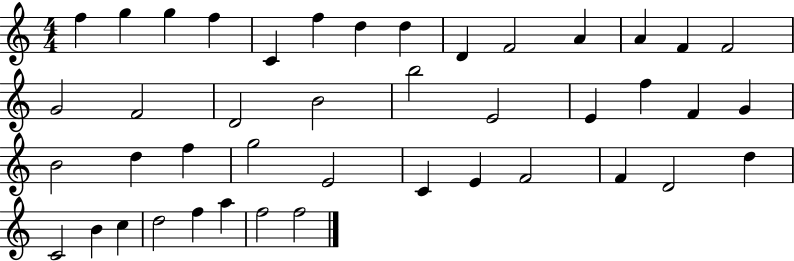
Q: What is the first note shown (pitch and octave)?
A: F5